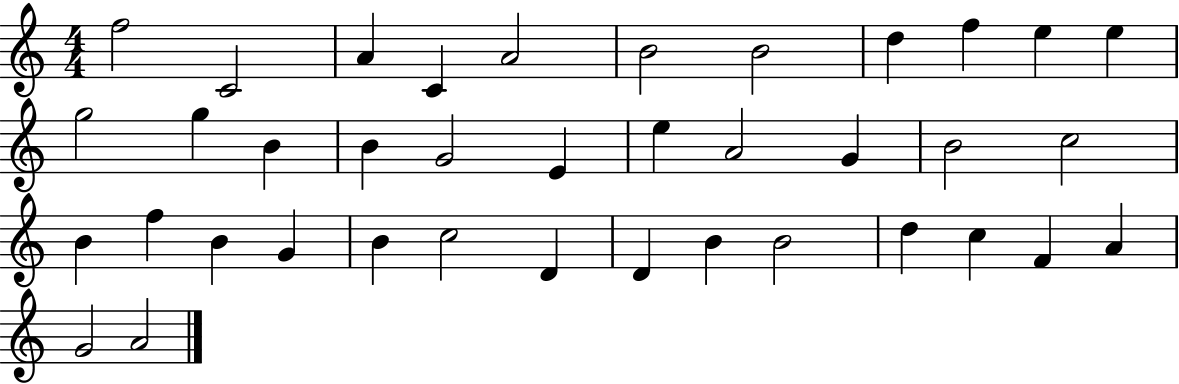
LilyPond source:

{
  \clef treble
  \numericTimeSignature
  \time 4/4
  \key c \major
  f''2 c'2 | a'4 c'4 a'2 | b'2 b'2 | d''4 f''4 e''4 e''4 | \break g''2 g''4 b'4 | b'4 g'2 e'4 | e''4 a'2 g'4 | b'2 c''2 | \break b'4 f''4 b'4 g'4 | b'4 c''2 d'4 | d'4 b'4 b'2 | d''4 c''4 f'4 a'4 | \break g'2 a'2 | \bar "|."
}